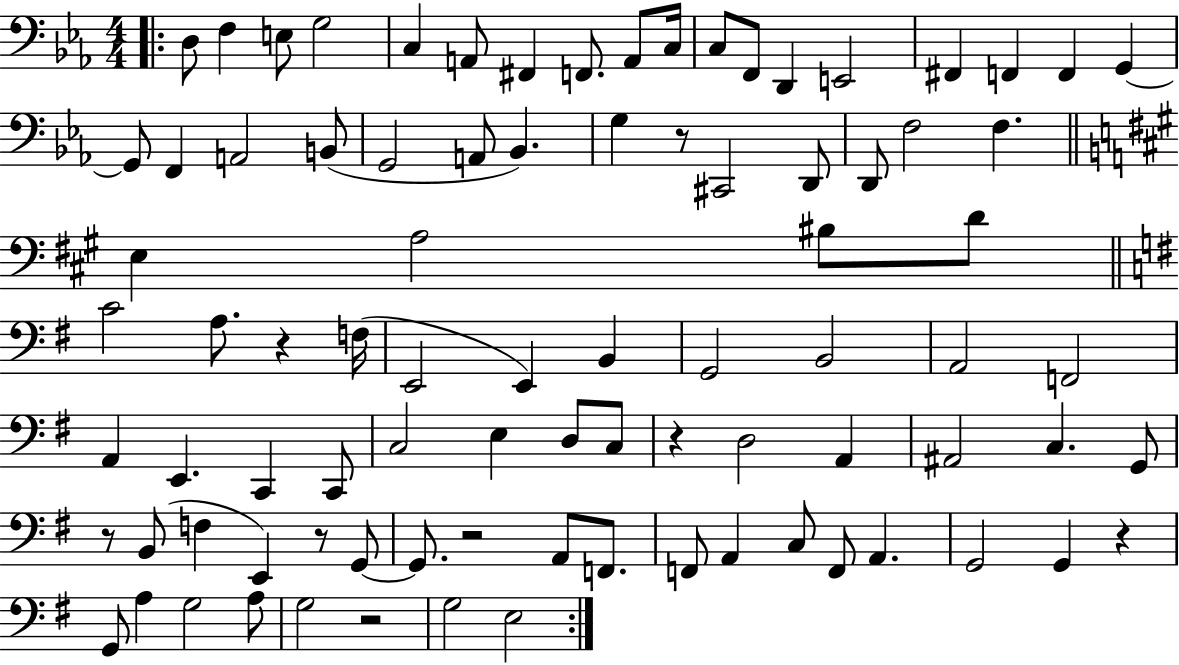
X:1
T:
M:4/4
L:1/8
K:Eb clef=bass
|: D, F,2 =E, G,4 | C,2 =A,, ^F,,2 =F,,3/2 =A,, C,/2 | C, F,, D,,2 =E,,4 | ^F,,2 =F,,2 =F,,2 G,,2- |
G,, F,,2 =A,,4 (=B,, | G,,4 =A,, B,,3) | G,2 z ^C,,4 D,, | D,, F,4 F,3 ||
K:A clef=bass
E,2 A,4 ^B, D ||
K:Em clef=bass
C4 A,3/2 z2 (=F,/2 | E,,4 E,,2) B,,2 | G,,4 B,,4 | A,,4 =F,,4 |
A,,2 E,,3 C,,2 C,, | C,4 E,2 D, C, | z2 D,4 A,,2 | ^A,,4 C,3 G,, |
z (B,, =F,2 E,,2) z G,,- | G,,3/2 z4 A,, =F,,3/2 | =F,, A,,2 C, =F,, A,,3 | G,,4 G,,2 z2 |
G,, A,2 G,4 A, | G,4 z4 | G,4 E,4 :|